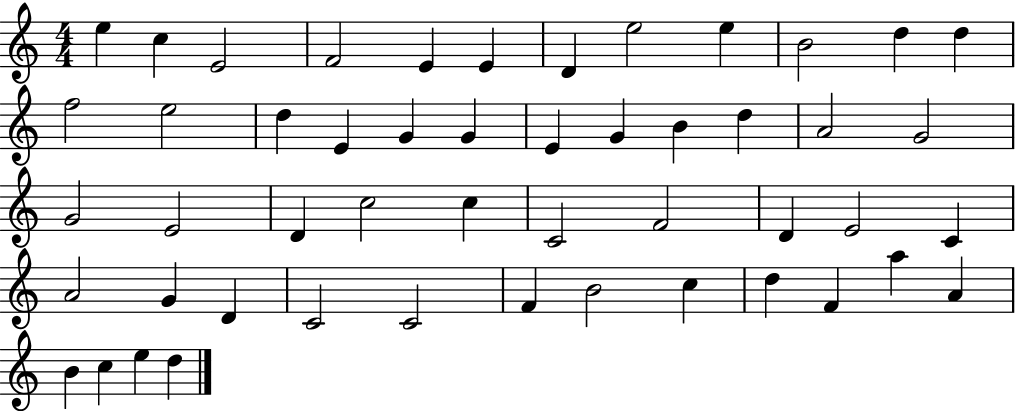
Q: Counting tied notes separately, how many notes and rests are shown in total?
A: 50